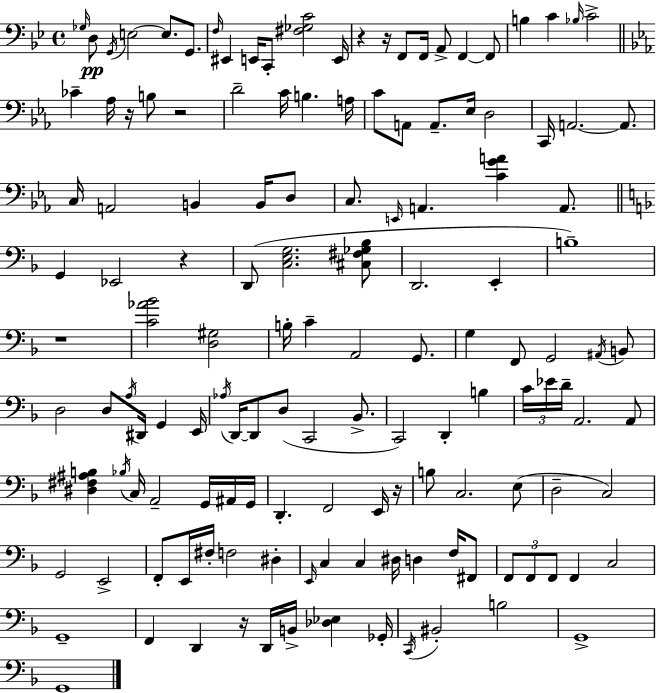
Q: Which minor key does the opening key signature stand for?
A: G minor